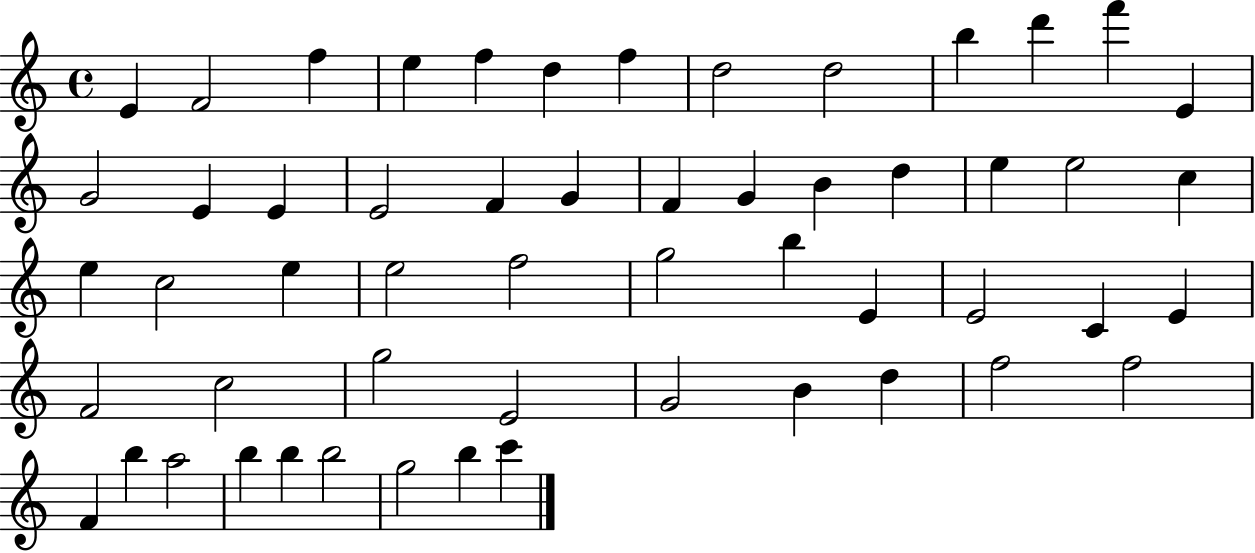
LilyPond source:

{
  \clef treble
  \time 4/4
  \defaultTimeSignature
  \key c \major
  e'4 f'2 f''4 | e''4 f''4 d''4 f''4 | d''2 d''2 | b''4 d'''4 f'''4 e'4 | \break g'2 e'4 e'4 | e'2 f'4 g'4 | f'4 g'4 b'4 d''4 | e''4 e''2 c''4 | \break e''4 c''2 e''4 | e''2 f''2 | g''2 b''4 e'4 | e'2 c'4 e'4 | \break f'2 c''2 | g''2 e'2 | g'2 b'4 d''4 | f''2 f''2 | \break f'4 b''4 a''2 | b''4 b''4 b''2 | g''2 b''4 c'''4 | \bar "|."
}